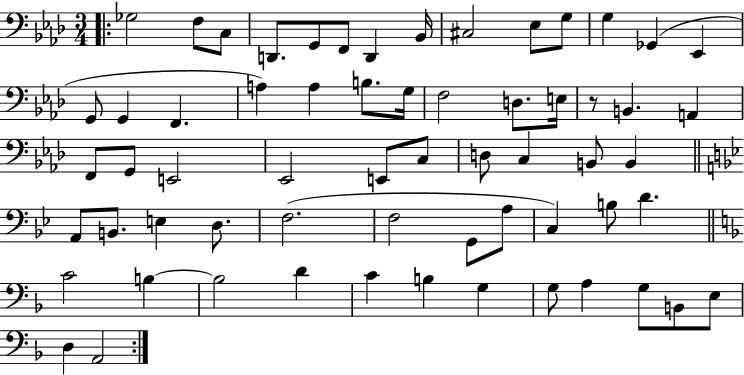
X:1
T:
M:3/4
L:1/8
K:Ab clef=bass
|: _G,4 F, C, | =D,,3/2 G,, F,, =D,,2 B,,/2 | ^C,4 E, G, | G,2 (_G,,2 E,,2 |
G,, G,,2 F,,3 | =A,2) =A,2 =B,3/2 G,/2 | F,4 =D,3/2 =E,/2 | z =B,,3 =A,,2 |
F,, G,, =E,,4 | E,,4 =E,, C, | =D, C,2 =B,, =B,,2 ||
K:Bb clef=bass
A,, =B,,3/2 =E,2 D,3/2 | (F,6 | F,4 G,, A, | C,2) =B, D3 ||
K:Dm clef=bass
C4 =B,2- | =B,4 D2 | C2 =B,2 G,2 | G, A,2 G, =B,, E, |
D,2 A,,4 :|